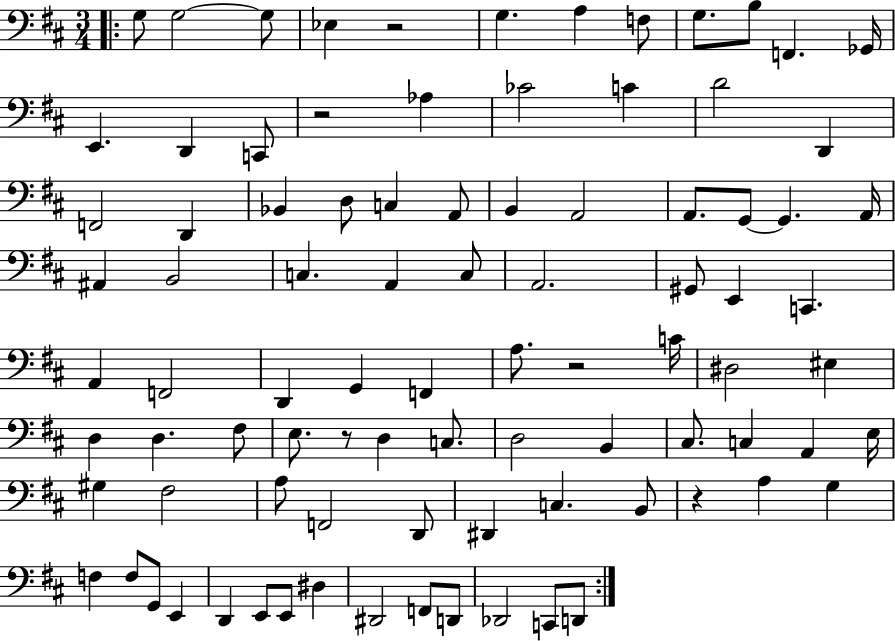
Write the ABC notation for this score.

X:1
T:
M:3/4
L:1/8
K:D clef=bass
|: G, G,4- G, | _E,2 z4 | G,3 A,2 =F, | G,3/2 B, =F,,3 _G,,/2 |
E,,3 D,,2 =C,, | z4 _A,2 | _C4 =C2 | D4 D,,2 |
=F,,4 D,,2 | _B,,2 D, =C,2 A,, | B,,2 A,,4 | A,,3/2 G,,- G,,3 A,,/2 |
^A,,2 B,,4 | =C,3 A,,2 =C, | A,,6 | ^G,, E,,2 =C,,3 |
A,,2 =F,,4 | D,,2 G,,2 =F,,2 | A,3/2 z4 =C/2 | ^D,4 ^E,2 |
D,2 D,3 F, | E,3/2 z D,2 =C,3/2 | D,4 B,,2 | C,3/2 =C,2 A,,2 E,/2 |
^G,2 F,4 | A, =F,,4 D,, | ^D,,2 =C,3 B,, | z2 A,2 G,2 |
=F,2 =F, G,, E,,2 | D,,2 E,, E,, ^D,2 | ^D,,4 =F,, =D,, | _D,,4 =C,, =D,, :|